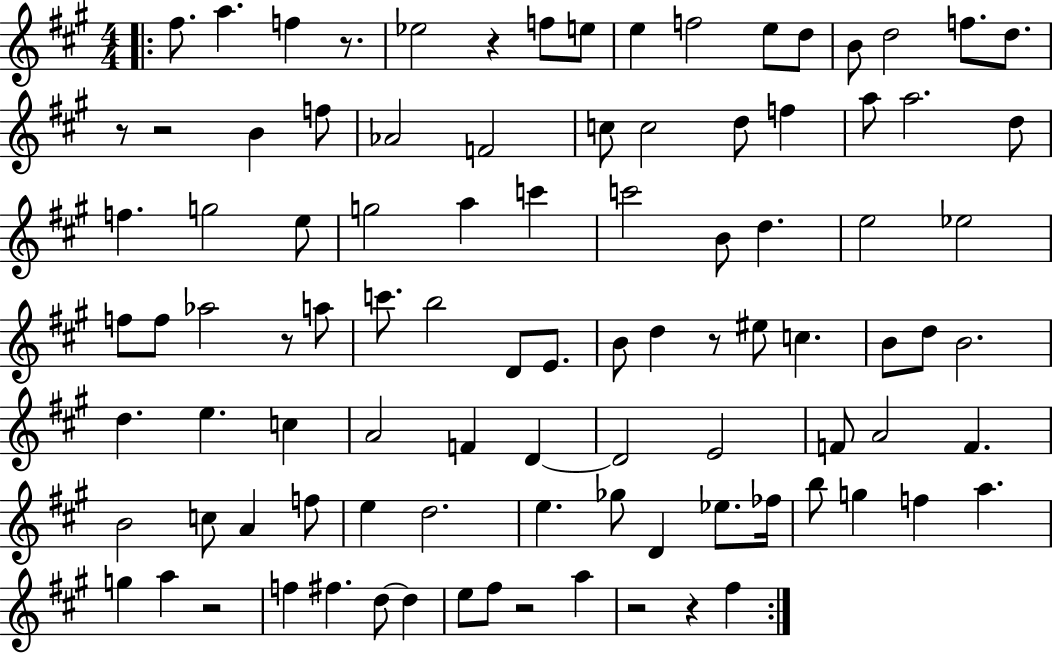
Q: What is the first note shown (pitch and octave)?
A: F#5